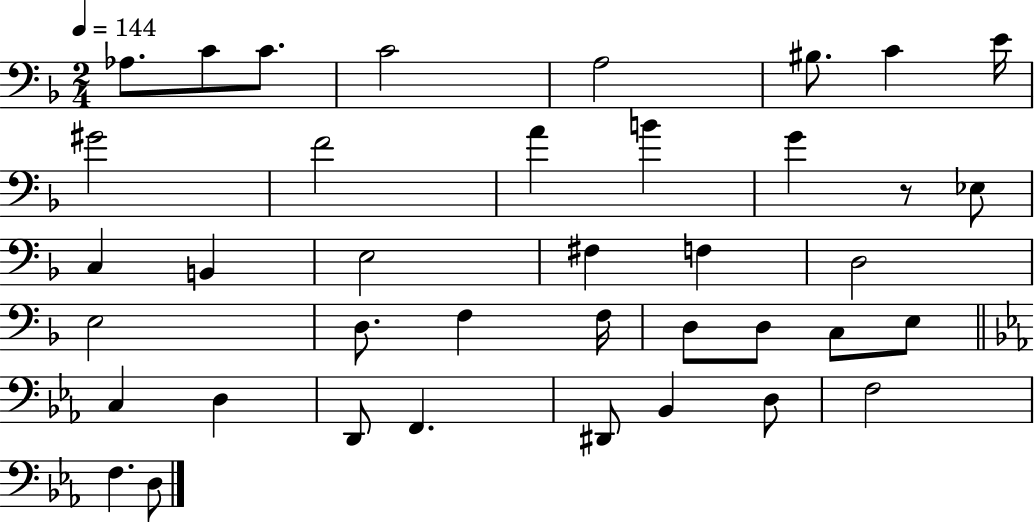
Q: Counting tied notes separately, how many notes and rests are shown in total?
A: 39